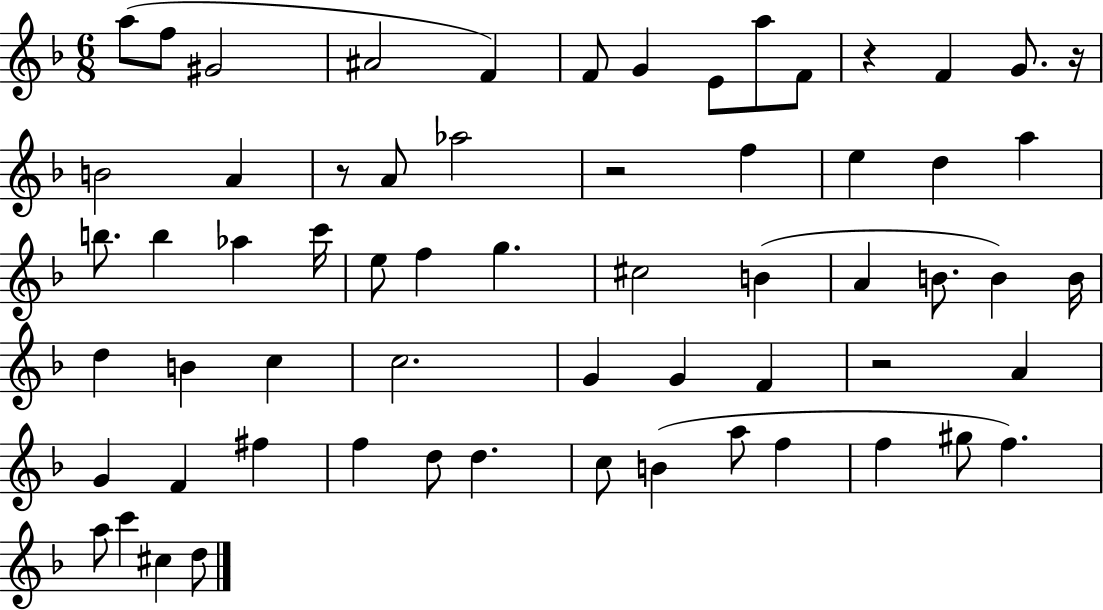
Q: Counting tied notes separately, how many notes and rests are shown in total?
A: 63